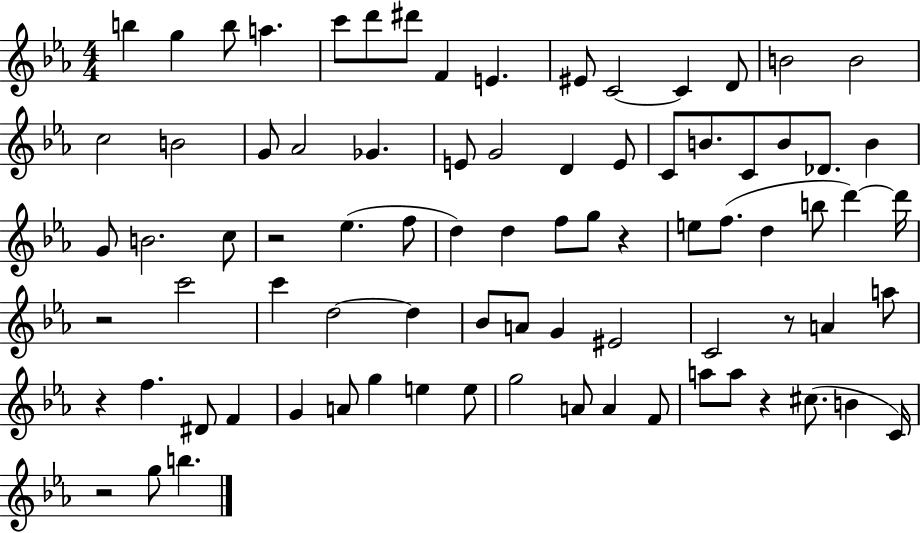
{
  \clef treble
  \numericTimeSignature
  \time 4/4
  \key ees \major
  b''4 g''4 b''8 a''4. | c'''8 d'''8 dis'''8 f'4 e'4. | eis'8 c'2~ c'4 d'8 | b'2 b'2 | \break c''2 b'2 | g'8 aes'2 ges'4. | e'8 g'2 d'4 e'8 | c'8 b'8. c'8 b'8 des'8. b'4 | \break g'8 b'2. c''8 | r2 ees''4.( f''8 | d''4) d''4 f''8 g''8 r4 | e''8 f''8.( d''4 b''8 d'''4~) d'''16 | \break r2 c'''2 | c'''4 d''2~ d''4 | bes'8 a'8 g'4 eis'2 | c'2 r8 a'4 a''8 | \break r4 f''4. dis'8 f'4 | g'4 a'8 g''4 e''4 e''8 | g''2 a'8 a'4 f'8 | a''8 a''8 r4 cis''8.( b'4 c'16) | \break r2 g''8 b''4. | \bar "|."
}